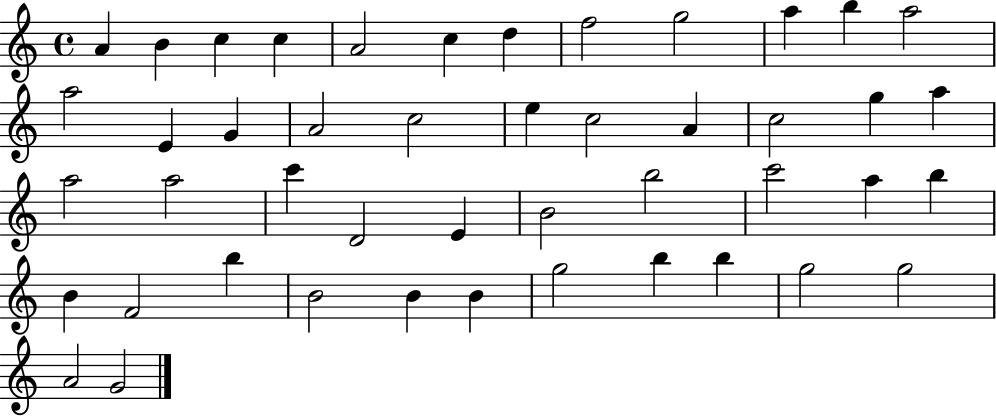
X:1
T:
M:C
L:1/8
K:C
A2 B2 c2 c2 | A4 c2 d2 | f4 g4 | a2 b2 a4 |
a4 E2 G2 | A4 c4 | e2 c4 A2 | c4 g2 a2 |
a4 a4 | c'2 D4 E2 | B4 b4 | c'4 a2 b2 |
B2 F4 b2 | B4 B2 B2 | g4 b2 b2 | g4 g4 |
A4 G4 |]